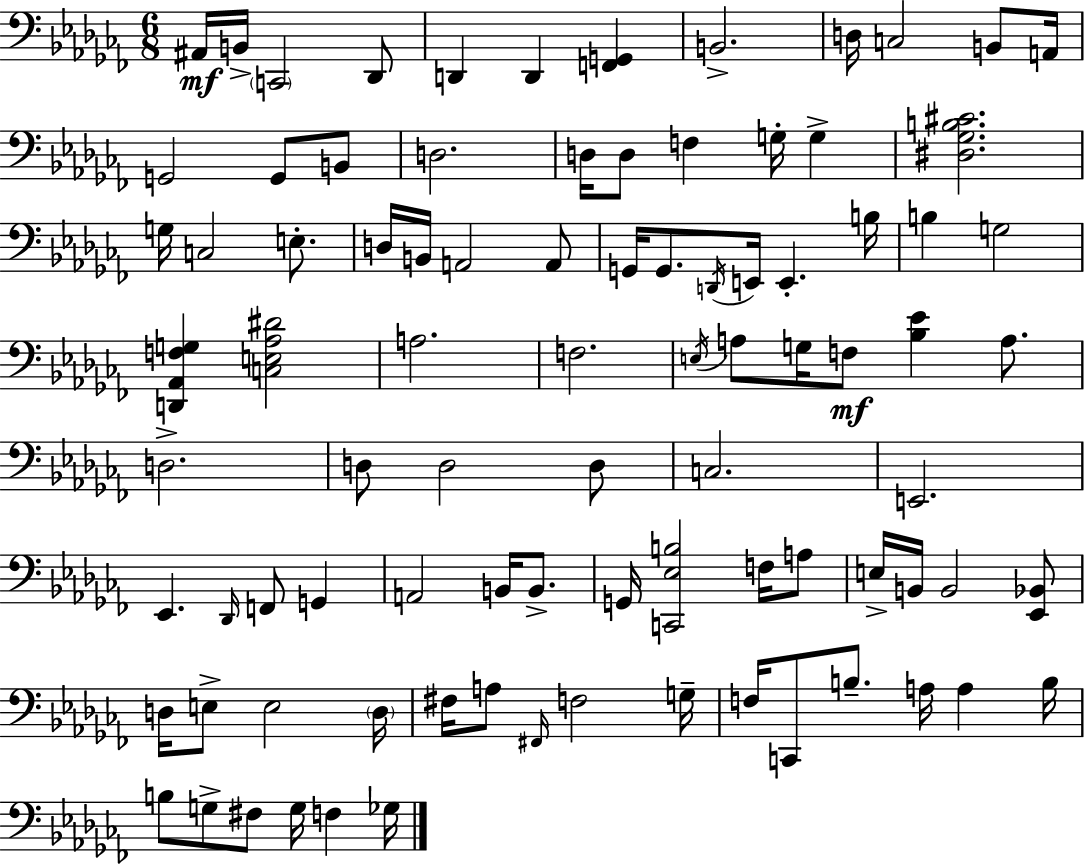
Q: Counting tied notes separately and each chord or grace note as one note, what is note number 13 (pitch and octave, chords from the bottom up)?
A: G2